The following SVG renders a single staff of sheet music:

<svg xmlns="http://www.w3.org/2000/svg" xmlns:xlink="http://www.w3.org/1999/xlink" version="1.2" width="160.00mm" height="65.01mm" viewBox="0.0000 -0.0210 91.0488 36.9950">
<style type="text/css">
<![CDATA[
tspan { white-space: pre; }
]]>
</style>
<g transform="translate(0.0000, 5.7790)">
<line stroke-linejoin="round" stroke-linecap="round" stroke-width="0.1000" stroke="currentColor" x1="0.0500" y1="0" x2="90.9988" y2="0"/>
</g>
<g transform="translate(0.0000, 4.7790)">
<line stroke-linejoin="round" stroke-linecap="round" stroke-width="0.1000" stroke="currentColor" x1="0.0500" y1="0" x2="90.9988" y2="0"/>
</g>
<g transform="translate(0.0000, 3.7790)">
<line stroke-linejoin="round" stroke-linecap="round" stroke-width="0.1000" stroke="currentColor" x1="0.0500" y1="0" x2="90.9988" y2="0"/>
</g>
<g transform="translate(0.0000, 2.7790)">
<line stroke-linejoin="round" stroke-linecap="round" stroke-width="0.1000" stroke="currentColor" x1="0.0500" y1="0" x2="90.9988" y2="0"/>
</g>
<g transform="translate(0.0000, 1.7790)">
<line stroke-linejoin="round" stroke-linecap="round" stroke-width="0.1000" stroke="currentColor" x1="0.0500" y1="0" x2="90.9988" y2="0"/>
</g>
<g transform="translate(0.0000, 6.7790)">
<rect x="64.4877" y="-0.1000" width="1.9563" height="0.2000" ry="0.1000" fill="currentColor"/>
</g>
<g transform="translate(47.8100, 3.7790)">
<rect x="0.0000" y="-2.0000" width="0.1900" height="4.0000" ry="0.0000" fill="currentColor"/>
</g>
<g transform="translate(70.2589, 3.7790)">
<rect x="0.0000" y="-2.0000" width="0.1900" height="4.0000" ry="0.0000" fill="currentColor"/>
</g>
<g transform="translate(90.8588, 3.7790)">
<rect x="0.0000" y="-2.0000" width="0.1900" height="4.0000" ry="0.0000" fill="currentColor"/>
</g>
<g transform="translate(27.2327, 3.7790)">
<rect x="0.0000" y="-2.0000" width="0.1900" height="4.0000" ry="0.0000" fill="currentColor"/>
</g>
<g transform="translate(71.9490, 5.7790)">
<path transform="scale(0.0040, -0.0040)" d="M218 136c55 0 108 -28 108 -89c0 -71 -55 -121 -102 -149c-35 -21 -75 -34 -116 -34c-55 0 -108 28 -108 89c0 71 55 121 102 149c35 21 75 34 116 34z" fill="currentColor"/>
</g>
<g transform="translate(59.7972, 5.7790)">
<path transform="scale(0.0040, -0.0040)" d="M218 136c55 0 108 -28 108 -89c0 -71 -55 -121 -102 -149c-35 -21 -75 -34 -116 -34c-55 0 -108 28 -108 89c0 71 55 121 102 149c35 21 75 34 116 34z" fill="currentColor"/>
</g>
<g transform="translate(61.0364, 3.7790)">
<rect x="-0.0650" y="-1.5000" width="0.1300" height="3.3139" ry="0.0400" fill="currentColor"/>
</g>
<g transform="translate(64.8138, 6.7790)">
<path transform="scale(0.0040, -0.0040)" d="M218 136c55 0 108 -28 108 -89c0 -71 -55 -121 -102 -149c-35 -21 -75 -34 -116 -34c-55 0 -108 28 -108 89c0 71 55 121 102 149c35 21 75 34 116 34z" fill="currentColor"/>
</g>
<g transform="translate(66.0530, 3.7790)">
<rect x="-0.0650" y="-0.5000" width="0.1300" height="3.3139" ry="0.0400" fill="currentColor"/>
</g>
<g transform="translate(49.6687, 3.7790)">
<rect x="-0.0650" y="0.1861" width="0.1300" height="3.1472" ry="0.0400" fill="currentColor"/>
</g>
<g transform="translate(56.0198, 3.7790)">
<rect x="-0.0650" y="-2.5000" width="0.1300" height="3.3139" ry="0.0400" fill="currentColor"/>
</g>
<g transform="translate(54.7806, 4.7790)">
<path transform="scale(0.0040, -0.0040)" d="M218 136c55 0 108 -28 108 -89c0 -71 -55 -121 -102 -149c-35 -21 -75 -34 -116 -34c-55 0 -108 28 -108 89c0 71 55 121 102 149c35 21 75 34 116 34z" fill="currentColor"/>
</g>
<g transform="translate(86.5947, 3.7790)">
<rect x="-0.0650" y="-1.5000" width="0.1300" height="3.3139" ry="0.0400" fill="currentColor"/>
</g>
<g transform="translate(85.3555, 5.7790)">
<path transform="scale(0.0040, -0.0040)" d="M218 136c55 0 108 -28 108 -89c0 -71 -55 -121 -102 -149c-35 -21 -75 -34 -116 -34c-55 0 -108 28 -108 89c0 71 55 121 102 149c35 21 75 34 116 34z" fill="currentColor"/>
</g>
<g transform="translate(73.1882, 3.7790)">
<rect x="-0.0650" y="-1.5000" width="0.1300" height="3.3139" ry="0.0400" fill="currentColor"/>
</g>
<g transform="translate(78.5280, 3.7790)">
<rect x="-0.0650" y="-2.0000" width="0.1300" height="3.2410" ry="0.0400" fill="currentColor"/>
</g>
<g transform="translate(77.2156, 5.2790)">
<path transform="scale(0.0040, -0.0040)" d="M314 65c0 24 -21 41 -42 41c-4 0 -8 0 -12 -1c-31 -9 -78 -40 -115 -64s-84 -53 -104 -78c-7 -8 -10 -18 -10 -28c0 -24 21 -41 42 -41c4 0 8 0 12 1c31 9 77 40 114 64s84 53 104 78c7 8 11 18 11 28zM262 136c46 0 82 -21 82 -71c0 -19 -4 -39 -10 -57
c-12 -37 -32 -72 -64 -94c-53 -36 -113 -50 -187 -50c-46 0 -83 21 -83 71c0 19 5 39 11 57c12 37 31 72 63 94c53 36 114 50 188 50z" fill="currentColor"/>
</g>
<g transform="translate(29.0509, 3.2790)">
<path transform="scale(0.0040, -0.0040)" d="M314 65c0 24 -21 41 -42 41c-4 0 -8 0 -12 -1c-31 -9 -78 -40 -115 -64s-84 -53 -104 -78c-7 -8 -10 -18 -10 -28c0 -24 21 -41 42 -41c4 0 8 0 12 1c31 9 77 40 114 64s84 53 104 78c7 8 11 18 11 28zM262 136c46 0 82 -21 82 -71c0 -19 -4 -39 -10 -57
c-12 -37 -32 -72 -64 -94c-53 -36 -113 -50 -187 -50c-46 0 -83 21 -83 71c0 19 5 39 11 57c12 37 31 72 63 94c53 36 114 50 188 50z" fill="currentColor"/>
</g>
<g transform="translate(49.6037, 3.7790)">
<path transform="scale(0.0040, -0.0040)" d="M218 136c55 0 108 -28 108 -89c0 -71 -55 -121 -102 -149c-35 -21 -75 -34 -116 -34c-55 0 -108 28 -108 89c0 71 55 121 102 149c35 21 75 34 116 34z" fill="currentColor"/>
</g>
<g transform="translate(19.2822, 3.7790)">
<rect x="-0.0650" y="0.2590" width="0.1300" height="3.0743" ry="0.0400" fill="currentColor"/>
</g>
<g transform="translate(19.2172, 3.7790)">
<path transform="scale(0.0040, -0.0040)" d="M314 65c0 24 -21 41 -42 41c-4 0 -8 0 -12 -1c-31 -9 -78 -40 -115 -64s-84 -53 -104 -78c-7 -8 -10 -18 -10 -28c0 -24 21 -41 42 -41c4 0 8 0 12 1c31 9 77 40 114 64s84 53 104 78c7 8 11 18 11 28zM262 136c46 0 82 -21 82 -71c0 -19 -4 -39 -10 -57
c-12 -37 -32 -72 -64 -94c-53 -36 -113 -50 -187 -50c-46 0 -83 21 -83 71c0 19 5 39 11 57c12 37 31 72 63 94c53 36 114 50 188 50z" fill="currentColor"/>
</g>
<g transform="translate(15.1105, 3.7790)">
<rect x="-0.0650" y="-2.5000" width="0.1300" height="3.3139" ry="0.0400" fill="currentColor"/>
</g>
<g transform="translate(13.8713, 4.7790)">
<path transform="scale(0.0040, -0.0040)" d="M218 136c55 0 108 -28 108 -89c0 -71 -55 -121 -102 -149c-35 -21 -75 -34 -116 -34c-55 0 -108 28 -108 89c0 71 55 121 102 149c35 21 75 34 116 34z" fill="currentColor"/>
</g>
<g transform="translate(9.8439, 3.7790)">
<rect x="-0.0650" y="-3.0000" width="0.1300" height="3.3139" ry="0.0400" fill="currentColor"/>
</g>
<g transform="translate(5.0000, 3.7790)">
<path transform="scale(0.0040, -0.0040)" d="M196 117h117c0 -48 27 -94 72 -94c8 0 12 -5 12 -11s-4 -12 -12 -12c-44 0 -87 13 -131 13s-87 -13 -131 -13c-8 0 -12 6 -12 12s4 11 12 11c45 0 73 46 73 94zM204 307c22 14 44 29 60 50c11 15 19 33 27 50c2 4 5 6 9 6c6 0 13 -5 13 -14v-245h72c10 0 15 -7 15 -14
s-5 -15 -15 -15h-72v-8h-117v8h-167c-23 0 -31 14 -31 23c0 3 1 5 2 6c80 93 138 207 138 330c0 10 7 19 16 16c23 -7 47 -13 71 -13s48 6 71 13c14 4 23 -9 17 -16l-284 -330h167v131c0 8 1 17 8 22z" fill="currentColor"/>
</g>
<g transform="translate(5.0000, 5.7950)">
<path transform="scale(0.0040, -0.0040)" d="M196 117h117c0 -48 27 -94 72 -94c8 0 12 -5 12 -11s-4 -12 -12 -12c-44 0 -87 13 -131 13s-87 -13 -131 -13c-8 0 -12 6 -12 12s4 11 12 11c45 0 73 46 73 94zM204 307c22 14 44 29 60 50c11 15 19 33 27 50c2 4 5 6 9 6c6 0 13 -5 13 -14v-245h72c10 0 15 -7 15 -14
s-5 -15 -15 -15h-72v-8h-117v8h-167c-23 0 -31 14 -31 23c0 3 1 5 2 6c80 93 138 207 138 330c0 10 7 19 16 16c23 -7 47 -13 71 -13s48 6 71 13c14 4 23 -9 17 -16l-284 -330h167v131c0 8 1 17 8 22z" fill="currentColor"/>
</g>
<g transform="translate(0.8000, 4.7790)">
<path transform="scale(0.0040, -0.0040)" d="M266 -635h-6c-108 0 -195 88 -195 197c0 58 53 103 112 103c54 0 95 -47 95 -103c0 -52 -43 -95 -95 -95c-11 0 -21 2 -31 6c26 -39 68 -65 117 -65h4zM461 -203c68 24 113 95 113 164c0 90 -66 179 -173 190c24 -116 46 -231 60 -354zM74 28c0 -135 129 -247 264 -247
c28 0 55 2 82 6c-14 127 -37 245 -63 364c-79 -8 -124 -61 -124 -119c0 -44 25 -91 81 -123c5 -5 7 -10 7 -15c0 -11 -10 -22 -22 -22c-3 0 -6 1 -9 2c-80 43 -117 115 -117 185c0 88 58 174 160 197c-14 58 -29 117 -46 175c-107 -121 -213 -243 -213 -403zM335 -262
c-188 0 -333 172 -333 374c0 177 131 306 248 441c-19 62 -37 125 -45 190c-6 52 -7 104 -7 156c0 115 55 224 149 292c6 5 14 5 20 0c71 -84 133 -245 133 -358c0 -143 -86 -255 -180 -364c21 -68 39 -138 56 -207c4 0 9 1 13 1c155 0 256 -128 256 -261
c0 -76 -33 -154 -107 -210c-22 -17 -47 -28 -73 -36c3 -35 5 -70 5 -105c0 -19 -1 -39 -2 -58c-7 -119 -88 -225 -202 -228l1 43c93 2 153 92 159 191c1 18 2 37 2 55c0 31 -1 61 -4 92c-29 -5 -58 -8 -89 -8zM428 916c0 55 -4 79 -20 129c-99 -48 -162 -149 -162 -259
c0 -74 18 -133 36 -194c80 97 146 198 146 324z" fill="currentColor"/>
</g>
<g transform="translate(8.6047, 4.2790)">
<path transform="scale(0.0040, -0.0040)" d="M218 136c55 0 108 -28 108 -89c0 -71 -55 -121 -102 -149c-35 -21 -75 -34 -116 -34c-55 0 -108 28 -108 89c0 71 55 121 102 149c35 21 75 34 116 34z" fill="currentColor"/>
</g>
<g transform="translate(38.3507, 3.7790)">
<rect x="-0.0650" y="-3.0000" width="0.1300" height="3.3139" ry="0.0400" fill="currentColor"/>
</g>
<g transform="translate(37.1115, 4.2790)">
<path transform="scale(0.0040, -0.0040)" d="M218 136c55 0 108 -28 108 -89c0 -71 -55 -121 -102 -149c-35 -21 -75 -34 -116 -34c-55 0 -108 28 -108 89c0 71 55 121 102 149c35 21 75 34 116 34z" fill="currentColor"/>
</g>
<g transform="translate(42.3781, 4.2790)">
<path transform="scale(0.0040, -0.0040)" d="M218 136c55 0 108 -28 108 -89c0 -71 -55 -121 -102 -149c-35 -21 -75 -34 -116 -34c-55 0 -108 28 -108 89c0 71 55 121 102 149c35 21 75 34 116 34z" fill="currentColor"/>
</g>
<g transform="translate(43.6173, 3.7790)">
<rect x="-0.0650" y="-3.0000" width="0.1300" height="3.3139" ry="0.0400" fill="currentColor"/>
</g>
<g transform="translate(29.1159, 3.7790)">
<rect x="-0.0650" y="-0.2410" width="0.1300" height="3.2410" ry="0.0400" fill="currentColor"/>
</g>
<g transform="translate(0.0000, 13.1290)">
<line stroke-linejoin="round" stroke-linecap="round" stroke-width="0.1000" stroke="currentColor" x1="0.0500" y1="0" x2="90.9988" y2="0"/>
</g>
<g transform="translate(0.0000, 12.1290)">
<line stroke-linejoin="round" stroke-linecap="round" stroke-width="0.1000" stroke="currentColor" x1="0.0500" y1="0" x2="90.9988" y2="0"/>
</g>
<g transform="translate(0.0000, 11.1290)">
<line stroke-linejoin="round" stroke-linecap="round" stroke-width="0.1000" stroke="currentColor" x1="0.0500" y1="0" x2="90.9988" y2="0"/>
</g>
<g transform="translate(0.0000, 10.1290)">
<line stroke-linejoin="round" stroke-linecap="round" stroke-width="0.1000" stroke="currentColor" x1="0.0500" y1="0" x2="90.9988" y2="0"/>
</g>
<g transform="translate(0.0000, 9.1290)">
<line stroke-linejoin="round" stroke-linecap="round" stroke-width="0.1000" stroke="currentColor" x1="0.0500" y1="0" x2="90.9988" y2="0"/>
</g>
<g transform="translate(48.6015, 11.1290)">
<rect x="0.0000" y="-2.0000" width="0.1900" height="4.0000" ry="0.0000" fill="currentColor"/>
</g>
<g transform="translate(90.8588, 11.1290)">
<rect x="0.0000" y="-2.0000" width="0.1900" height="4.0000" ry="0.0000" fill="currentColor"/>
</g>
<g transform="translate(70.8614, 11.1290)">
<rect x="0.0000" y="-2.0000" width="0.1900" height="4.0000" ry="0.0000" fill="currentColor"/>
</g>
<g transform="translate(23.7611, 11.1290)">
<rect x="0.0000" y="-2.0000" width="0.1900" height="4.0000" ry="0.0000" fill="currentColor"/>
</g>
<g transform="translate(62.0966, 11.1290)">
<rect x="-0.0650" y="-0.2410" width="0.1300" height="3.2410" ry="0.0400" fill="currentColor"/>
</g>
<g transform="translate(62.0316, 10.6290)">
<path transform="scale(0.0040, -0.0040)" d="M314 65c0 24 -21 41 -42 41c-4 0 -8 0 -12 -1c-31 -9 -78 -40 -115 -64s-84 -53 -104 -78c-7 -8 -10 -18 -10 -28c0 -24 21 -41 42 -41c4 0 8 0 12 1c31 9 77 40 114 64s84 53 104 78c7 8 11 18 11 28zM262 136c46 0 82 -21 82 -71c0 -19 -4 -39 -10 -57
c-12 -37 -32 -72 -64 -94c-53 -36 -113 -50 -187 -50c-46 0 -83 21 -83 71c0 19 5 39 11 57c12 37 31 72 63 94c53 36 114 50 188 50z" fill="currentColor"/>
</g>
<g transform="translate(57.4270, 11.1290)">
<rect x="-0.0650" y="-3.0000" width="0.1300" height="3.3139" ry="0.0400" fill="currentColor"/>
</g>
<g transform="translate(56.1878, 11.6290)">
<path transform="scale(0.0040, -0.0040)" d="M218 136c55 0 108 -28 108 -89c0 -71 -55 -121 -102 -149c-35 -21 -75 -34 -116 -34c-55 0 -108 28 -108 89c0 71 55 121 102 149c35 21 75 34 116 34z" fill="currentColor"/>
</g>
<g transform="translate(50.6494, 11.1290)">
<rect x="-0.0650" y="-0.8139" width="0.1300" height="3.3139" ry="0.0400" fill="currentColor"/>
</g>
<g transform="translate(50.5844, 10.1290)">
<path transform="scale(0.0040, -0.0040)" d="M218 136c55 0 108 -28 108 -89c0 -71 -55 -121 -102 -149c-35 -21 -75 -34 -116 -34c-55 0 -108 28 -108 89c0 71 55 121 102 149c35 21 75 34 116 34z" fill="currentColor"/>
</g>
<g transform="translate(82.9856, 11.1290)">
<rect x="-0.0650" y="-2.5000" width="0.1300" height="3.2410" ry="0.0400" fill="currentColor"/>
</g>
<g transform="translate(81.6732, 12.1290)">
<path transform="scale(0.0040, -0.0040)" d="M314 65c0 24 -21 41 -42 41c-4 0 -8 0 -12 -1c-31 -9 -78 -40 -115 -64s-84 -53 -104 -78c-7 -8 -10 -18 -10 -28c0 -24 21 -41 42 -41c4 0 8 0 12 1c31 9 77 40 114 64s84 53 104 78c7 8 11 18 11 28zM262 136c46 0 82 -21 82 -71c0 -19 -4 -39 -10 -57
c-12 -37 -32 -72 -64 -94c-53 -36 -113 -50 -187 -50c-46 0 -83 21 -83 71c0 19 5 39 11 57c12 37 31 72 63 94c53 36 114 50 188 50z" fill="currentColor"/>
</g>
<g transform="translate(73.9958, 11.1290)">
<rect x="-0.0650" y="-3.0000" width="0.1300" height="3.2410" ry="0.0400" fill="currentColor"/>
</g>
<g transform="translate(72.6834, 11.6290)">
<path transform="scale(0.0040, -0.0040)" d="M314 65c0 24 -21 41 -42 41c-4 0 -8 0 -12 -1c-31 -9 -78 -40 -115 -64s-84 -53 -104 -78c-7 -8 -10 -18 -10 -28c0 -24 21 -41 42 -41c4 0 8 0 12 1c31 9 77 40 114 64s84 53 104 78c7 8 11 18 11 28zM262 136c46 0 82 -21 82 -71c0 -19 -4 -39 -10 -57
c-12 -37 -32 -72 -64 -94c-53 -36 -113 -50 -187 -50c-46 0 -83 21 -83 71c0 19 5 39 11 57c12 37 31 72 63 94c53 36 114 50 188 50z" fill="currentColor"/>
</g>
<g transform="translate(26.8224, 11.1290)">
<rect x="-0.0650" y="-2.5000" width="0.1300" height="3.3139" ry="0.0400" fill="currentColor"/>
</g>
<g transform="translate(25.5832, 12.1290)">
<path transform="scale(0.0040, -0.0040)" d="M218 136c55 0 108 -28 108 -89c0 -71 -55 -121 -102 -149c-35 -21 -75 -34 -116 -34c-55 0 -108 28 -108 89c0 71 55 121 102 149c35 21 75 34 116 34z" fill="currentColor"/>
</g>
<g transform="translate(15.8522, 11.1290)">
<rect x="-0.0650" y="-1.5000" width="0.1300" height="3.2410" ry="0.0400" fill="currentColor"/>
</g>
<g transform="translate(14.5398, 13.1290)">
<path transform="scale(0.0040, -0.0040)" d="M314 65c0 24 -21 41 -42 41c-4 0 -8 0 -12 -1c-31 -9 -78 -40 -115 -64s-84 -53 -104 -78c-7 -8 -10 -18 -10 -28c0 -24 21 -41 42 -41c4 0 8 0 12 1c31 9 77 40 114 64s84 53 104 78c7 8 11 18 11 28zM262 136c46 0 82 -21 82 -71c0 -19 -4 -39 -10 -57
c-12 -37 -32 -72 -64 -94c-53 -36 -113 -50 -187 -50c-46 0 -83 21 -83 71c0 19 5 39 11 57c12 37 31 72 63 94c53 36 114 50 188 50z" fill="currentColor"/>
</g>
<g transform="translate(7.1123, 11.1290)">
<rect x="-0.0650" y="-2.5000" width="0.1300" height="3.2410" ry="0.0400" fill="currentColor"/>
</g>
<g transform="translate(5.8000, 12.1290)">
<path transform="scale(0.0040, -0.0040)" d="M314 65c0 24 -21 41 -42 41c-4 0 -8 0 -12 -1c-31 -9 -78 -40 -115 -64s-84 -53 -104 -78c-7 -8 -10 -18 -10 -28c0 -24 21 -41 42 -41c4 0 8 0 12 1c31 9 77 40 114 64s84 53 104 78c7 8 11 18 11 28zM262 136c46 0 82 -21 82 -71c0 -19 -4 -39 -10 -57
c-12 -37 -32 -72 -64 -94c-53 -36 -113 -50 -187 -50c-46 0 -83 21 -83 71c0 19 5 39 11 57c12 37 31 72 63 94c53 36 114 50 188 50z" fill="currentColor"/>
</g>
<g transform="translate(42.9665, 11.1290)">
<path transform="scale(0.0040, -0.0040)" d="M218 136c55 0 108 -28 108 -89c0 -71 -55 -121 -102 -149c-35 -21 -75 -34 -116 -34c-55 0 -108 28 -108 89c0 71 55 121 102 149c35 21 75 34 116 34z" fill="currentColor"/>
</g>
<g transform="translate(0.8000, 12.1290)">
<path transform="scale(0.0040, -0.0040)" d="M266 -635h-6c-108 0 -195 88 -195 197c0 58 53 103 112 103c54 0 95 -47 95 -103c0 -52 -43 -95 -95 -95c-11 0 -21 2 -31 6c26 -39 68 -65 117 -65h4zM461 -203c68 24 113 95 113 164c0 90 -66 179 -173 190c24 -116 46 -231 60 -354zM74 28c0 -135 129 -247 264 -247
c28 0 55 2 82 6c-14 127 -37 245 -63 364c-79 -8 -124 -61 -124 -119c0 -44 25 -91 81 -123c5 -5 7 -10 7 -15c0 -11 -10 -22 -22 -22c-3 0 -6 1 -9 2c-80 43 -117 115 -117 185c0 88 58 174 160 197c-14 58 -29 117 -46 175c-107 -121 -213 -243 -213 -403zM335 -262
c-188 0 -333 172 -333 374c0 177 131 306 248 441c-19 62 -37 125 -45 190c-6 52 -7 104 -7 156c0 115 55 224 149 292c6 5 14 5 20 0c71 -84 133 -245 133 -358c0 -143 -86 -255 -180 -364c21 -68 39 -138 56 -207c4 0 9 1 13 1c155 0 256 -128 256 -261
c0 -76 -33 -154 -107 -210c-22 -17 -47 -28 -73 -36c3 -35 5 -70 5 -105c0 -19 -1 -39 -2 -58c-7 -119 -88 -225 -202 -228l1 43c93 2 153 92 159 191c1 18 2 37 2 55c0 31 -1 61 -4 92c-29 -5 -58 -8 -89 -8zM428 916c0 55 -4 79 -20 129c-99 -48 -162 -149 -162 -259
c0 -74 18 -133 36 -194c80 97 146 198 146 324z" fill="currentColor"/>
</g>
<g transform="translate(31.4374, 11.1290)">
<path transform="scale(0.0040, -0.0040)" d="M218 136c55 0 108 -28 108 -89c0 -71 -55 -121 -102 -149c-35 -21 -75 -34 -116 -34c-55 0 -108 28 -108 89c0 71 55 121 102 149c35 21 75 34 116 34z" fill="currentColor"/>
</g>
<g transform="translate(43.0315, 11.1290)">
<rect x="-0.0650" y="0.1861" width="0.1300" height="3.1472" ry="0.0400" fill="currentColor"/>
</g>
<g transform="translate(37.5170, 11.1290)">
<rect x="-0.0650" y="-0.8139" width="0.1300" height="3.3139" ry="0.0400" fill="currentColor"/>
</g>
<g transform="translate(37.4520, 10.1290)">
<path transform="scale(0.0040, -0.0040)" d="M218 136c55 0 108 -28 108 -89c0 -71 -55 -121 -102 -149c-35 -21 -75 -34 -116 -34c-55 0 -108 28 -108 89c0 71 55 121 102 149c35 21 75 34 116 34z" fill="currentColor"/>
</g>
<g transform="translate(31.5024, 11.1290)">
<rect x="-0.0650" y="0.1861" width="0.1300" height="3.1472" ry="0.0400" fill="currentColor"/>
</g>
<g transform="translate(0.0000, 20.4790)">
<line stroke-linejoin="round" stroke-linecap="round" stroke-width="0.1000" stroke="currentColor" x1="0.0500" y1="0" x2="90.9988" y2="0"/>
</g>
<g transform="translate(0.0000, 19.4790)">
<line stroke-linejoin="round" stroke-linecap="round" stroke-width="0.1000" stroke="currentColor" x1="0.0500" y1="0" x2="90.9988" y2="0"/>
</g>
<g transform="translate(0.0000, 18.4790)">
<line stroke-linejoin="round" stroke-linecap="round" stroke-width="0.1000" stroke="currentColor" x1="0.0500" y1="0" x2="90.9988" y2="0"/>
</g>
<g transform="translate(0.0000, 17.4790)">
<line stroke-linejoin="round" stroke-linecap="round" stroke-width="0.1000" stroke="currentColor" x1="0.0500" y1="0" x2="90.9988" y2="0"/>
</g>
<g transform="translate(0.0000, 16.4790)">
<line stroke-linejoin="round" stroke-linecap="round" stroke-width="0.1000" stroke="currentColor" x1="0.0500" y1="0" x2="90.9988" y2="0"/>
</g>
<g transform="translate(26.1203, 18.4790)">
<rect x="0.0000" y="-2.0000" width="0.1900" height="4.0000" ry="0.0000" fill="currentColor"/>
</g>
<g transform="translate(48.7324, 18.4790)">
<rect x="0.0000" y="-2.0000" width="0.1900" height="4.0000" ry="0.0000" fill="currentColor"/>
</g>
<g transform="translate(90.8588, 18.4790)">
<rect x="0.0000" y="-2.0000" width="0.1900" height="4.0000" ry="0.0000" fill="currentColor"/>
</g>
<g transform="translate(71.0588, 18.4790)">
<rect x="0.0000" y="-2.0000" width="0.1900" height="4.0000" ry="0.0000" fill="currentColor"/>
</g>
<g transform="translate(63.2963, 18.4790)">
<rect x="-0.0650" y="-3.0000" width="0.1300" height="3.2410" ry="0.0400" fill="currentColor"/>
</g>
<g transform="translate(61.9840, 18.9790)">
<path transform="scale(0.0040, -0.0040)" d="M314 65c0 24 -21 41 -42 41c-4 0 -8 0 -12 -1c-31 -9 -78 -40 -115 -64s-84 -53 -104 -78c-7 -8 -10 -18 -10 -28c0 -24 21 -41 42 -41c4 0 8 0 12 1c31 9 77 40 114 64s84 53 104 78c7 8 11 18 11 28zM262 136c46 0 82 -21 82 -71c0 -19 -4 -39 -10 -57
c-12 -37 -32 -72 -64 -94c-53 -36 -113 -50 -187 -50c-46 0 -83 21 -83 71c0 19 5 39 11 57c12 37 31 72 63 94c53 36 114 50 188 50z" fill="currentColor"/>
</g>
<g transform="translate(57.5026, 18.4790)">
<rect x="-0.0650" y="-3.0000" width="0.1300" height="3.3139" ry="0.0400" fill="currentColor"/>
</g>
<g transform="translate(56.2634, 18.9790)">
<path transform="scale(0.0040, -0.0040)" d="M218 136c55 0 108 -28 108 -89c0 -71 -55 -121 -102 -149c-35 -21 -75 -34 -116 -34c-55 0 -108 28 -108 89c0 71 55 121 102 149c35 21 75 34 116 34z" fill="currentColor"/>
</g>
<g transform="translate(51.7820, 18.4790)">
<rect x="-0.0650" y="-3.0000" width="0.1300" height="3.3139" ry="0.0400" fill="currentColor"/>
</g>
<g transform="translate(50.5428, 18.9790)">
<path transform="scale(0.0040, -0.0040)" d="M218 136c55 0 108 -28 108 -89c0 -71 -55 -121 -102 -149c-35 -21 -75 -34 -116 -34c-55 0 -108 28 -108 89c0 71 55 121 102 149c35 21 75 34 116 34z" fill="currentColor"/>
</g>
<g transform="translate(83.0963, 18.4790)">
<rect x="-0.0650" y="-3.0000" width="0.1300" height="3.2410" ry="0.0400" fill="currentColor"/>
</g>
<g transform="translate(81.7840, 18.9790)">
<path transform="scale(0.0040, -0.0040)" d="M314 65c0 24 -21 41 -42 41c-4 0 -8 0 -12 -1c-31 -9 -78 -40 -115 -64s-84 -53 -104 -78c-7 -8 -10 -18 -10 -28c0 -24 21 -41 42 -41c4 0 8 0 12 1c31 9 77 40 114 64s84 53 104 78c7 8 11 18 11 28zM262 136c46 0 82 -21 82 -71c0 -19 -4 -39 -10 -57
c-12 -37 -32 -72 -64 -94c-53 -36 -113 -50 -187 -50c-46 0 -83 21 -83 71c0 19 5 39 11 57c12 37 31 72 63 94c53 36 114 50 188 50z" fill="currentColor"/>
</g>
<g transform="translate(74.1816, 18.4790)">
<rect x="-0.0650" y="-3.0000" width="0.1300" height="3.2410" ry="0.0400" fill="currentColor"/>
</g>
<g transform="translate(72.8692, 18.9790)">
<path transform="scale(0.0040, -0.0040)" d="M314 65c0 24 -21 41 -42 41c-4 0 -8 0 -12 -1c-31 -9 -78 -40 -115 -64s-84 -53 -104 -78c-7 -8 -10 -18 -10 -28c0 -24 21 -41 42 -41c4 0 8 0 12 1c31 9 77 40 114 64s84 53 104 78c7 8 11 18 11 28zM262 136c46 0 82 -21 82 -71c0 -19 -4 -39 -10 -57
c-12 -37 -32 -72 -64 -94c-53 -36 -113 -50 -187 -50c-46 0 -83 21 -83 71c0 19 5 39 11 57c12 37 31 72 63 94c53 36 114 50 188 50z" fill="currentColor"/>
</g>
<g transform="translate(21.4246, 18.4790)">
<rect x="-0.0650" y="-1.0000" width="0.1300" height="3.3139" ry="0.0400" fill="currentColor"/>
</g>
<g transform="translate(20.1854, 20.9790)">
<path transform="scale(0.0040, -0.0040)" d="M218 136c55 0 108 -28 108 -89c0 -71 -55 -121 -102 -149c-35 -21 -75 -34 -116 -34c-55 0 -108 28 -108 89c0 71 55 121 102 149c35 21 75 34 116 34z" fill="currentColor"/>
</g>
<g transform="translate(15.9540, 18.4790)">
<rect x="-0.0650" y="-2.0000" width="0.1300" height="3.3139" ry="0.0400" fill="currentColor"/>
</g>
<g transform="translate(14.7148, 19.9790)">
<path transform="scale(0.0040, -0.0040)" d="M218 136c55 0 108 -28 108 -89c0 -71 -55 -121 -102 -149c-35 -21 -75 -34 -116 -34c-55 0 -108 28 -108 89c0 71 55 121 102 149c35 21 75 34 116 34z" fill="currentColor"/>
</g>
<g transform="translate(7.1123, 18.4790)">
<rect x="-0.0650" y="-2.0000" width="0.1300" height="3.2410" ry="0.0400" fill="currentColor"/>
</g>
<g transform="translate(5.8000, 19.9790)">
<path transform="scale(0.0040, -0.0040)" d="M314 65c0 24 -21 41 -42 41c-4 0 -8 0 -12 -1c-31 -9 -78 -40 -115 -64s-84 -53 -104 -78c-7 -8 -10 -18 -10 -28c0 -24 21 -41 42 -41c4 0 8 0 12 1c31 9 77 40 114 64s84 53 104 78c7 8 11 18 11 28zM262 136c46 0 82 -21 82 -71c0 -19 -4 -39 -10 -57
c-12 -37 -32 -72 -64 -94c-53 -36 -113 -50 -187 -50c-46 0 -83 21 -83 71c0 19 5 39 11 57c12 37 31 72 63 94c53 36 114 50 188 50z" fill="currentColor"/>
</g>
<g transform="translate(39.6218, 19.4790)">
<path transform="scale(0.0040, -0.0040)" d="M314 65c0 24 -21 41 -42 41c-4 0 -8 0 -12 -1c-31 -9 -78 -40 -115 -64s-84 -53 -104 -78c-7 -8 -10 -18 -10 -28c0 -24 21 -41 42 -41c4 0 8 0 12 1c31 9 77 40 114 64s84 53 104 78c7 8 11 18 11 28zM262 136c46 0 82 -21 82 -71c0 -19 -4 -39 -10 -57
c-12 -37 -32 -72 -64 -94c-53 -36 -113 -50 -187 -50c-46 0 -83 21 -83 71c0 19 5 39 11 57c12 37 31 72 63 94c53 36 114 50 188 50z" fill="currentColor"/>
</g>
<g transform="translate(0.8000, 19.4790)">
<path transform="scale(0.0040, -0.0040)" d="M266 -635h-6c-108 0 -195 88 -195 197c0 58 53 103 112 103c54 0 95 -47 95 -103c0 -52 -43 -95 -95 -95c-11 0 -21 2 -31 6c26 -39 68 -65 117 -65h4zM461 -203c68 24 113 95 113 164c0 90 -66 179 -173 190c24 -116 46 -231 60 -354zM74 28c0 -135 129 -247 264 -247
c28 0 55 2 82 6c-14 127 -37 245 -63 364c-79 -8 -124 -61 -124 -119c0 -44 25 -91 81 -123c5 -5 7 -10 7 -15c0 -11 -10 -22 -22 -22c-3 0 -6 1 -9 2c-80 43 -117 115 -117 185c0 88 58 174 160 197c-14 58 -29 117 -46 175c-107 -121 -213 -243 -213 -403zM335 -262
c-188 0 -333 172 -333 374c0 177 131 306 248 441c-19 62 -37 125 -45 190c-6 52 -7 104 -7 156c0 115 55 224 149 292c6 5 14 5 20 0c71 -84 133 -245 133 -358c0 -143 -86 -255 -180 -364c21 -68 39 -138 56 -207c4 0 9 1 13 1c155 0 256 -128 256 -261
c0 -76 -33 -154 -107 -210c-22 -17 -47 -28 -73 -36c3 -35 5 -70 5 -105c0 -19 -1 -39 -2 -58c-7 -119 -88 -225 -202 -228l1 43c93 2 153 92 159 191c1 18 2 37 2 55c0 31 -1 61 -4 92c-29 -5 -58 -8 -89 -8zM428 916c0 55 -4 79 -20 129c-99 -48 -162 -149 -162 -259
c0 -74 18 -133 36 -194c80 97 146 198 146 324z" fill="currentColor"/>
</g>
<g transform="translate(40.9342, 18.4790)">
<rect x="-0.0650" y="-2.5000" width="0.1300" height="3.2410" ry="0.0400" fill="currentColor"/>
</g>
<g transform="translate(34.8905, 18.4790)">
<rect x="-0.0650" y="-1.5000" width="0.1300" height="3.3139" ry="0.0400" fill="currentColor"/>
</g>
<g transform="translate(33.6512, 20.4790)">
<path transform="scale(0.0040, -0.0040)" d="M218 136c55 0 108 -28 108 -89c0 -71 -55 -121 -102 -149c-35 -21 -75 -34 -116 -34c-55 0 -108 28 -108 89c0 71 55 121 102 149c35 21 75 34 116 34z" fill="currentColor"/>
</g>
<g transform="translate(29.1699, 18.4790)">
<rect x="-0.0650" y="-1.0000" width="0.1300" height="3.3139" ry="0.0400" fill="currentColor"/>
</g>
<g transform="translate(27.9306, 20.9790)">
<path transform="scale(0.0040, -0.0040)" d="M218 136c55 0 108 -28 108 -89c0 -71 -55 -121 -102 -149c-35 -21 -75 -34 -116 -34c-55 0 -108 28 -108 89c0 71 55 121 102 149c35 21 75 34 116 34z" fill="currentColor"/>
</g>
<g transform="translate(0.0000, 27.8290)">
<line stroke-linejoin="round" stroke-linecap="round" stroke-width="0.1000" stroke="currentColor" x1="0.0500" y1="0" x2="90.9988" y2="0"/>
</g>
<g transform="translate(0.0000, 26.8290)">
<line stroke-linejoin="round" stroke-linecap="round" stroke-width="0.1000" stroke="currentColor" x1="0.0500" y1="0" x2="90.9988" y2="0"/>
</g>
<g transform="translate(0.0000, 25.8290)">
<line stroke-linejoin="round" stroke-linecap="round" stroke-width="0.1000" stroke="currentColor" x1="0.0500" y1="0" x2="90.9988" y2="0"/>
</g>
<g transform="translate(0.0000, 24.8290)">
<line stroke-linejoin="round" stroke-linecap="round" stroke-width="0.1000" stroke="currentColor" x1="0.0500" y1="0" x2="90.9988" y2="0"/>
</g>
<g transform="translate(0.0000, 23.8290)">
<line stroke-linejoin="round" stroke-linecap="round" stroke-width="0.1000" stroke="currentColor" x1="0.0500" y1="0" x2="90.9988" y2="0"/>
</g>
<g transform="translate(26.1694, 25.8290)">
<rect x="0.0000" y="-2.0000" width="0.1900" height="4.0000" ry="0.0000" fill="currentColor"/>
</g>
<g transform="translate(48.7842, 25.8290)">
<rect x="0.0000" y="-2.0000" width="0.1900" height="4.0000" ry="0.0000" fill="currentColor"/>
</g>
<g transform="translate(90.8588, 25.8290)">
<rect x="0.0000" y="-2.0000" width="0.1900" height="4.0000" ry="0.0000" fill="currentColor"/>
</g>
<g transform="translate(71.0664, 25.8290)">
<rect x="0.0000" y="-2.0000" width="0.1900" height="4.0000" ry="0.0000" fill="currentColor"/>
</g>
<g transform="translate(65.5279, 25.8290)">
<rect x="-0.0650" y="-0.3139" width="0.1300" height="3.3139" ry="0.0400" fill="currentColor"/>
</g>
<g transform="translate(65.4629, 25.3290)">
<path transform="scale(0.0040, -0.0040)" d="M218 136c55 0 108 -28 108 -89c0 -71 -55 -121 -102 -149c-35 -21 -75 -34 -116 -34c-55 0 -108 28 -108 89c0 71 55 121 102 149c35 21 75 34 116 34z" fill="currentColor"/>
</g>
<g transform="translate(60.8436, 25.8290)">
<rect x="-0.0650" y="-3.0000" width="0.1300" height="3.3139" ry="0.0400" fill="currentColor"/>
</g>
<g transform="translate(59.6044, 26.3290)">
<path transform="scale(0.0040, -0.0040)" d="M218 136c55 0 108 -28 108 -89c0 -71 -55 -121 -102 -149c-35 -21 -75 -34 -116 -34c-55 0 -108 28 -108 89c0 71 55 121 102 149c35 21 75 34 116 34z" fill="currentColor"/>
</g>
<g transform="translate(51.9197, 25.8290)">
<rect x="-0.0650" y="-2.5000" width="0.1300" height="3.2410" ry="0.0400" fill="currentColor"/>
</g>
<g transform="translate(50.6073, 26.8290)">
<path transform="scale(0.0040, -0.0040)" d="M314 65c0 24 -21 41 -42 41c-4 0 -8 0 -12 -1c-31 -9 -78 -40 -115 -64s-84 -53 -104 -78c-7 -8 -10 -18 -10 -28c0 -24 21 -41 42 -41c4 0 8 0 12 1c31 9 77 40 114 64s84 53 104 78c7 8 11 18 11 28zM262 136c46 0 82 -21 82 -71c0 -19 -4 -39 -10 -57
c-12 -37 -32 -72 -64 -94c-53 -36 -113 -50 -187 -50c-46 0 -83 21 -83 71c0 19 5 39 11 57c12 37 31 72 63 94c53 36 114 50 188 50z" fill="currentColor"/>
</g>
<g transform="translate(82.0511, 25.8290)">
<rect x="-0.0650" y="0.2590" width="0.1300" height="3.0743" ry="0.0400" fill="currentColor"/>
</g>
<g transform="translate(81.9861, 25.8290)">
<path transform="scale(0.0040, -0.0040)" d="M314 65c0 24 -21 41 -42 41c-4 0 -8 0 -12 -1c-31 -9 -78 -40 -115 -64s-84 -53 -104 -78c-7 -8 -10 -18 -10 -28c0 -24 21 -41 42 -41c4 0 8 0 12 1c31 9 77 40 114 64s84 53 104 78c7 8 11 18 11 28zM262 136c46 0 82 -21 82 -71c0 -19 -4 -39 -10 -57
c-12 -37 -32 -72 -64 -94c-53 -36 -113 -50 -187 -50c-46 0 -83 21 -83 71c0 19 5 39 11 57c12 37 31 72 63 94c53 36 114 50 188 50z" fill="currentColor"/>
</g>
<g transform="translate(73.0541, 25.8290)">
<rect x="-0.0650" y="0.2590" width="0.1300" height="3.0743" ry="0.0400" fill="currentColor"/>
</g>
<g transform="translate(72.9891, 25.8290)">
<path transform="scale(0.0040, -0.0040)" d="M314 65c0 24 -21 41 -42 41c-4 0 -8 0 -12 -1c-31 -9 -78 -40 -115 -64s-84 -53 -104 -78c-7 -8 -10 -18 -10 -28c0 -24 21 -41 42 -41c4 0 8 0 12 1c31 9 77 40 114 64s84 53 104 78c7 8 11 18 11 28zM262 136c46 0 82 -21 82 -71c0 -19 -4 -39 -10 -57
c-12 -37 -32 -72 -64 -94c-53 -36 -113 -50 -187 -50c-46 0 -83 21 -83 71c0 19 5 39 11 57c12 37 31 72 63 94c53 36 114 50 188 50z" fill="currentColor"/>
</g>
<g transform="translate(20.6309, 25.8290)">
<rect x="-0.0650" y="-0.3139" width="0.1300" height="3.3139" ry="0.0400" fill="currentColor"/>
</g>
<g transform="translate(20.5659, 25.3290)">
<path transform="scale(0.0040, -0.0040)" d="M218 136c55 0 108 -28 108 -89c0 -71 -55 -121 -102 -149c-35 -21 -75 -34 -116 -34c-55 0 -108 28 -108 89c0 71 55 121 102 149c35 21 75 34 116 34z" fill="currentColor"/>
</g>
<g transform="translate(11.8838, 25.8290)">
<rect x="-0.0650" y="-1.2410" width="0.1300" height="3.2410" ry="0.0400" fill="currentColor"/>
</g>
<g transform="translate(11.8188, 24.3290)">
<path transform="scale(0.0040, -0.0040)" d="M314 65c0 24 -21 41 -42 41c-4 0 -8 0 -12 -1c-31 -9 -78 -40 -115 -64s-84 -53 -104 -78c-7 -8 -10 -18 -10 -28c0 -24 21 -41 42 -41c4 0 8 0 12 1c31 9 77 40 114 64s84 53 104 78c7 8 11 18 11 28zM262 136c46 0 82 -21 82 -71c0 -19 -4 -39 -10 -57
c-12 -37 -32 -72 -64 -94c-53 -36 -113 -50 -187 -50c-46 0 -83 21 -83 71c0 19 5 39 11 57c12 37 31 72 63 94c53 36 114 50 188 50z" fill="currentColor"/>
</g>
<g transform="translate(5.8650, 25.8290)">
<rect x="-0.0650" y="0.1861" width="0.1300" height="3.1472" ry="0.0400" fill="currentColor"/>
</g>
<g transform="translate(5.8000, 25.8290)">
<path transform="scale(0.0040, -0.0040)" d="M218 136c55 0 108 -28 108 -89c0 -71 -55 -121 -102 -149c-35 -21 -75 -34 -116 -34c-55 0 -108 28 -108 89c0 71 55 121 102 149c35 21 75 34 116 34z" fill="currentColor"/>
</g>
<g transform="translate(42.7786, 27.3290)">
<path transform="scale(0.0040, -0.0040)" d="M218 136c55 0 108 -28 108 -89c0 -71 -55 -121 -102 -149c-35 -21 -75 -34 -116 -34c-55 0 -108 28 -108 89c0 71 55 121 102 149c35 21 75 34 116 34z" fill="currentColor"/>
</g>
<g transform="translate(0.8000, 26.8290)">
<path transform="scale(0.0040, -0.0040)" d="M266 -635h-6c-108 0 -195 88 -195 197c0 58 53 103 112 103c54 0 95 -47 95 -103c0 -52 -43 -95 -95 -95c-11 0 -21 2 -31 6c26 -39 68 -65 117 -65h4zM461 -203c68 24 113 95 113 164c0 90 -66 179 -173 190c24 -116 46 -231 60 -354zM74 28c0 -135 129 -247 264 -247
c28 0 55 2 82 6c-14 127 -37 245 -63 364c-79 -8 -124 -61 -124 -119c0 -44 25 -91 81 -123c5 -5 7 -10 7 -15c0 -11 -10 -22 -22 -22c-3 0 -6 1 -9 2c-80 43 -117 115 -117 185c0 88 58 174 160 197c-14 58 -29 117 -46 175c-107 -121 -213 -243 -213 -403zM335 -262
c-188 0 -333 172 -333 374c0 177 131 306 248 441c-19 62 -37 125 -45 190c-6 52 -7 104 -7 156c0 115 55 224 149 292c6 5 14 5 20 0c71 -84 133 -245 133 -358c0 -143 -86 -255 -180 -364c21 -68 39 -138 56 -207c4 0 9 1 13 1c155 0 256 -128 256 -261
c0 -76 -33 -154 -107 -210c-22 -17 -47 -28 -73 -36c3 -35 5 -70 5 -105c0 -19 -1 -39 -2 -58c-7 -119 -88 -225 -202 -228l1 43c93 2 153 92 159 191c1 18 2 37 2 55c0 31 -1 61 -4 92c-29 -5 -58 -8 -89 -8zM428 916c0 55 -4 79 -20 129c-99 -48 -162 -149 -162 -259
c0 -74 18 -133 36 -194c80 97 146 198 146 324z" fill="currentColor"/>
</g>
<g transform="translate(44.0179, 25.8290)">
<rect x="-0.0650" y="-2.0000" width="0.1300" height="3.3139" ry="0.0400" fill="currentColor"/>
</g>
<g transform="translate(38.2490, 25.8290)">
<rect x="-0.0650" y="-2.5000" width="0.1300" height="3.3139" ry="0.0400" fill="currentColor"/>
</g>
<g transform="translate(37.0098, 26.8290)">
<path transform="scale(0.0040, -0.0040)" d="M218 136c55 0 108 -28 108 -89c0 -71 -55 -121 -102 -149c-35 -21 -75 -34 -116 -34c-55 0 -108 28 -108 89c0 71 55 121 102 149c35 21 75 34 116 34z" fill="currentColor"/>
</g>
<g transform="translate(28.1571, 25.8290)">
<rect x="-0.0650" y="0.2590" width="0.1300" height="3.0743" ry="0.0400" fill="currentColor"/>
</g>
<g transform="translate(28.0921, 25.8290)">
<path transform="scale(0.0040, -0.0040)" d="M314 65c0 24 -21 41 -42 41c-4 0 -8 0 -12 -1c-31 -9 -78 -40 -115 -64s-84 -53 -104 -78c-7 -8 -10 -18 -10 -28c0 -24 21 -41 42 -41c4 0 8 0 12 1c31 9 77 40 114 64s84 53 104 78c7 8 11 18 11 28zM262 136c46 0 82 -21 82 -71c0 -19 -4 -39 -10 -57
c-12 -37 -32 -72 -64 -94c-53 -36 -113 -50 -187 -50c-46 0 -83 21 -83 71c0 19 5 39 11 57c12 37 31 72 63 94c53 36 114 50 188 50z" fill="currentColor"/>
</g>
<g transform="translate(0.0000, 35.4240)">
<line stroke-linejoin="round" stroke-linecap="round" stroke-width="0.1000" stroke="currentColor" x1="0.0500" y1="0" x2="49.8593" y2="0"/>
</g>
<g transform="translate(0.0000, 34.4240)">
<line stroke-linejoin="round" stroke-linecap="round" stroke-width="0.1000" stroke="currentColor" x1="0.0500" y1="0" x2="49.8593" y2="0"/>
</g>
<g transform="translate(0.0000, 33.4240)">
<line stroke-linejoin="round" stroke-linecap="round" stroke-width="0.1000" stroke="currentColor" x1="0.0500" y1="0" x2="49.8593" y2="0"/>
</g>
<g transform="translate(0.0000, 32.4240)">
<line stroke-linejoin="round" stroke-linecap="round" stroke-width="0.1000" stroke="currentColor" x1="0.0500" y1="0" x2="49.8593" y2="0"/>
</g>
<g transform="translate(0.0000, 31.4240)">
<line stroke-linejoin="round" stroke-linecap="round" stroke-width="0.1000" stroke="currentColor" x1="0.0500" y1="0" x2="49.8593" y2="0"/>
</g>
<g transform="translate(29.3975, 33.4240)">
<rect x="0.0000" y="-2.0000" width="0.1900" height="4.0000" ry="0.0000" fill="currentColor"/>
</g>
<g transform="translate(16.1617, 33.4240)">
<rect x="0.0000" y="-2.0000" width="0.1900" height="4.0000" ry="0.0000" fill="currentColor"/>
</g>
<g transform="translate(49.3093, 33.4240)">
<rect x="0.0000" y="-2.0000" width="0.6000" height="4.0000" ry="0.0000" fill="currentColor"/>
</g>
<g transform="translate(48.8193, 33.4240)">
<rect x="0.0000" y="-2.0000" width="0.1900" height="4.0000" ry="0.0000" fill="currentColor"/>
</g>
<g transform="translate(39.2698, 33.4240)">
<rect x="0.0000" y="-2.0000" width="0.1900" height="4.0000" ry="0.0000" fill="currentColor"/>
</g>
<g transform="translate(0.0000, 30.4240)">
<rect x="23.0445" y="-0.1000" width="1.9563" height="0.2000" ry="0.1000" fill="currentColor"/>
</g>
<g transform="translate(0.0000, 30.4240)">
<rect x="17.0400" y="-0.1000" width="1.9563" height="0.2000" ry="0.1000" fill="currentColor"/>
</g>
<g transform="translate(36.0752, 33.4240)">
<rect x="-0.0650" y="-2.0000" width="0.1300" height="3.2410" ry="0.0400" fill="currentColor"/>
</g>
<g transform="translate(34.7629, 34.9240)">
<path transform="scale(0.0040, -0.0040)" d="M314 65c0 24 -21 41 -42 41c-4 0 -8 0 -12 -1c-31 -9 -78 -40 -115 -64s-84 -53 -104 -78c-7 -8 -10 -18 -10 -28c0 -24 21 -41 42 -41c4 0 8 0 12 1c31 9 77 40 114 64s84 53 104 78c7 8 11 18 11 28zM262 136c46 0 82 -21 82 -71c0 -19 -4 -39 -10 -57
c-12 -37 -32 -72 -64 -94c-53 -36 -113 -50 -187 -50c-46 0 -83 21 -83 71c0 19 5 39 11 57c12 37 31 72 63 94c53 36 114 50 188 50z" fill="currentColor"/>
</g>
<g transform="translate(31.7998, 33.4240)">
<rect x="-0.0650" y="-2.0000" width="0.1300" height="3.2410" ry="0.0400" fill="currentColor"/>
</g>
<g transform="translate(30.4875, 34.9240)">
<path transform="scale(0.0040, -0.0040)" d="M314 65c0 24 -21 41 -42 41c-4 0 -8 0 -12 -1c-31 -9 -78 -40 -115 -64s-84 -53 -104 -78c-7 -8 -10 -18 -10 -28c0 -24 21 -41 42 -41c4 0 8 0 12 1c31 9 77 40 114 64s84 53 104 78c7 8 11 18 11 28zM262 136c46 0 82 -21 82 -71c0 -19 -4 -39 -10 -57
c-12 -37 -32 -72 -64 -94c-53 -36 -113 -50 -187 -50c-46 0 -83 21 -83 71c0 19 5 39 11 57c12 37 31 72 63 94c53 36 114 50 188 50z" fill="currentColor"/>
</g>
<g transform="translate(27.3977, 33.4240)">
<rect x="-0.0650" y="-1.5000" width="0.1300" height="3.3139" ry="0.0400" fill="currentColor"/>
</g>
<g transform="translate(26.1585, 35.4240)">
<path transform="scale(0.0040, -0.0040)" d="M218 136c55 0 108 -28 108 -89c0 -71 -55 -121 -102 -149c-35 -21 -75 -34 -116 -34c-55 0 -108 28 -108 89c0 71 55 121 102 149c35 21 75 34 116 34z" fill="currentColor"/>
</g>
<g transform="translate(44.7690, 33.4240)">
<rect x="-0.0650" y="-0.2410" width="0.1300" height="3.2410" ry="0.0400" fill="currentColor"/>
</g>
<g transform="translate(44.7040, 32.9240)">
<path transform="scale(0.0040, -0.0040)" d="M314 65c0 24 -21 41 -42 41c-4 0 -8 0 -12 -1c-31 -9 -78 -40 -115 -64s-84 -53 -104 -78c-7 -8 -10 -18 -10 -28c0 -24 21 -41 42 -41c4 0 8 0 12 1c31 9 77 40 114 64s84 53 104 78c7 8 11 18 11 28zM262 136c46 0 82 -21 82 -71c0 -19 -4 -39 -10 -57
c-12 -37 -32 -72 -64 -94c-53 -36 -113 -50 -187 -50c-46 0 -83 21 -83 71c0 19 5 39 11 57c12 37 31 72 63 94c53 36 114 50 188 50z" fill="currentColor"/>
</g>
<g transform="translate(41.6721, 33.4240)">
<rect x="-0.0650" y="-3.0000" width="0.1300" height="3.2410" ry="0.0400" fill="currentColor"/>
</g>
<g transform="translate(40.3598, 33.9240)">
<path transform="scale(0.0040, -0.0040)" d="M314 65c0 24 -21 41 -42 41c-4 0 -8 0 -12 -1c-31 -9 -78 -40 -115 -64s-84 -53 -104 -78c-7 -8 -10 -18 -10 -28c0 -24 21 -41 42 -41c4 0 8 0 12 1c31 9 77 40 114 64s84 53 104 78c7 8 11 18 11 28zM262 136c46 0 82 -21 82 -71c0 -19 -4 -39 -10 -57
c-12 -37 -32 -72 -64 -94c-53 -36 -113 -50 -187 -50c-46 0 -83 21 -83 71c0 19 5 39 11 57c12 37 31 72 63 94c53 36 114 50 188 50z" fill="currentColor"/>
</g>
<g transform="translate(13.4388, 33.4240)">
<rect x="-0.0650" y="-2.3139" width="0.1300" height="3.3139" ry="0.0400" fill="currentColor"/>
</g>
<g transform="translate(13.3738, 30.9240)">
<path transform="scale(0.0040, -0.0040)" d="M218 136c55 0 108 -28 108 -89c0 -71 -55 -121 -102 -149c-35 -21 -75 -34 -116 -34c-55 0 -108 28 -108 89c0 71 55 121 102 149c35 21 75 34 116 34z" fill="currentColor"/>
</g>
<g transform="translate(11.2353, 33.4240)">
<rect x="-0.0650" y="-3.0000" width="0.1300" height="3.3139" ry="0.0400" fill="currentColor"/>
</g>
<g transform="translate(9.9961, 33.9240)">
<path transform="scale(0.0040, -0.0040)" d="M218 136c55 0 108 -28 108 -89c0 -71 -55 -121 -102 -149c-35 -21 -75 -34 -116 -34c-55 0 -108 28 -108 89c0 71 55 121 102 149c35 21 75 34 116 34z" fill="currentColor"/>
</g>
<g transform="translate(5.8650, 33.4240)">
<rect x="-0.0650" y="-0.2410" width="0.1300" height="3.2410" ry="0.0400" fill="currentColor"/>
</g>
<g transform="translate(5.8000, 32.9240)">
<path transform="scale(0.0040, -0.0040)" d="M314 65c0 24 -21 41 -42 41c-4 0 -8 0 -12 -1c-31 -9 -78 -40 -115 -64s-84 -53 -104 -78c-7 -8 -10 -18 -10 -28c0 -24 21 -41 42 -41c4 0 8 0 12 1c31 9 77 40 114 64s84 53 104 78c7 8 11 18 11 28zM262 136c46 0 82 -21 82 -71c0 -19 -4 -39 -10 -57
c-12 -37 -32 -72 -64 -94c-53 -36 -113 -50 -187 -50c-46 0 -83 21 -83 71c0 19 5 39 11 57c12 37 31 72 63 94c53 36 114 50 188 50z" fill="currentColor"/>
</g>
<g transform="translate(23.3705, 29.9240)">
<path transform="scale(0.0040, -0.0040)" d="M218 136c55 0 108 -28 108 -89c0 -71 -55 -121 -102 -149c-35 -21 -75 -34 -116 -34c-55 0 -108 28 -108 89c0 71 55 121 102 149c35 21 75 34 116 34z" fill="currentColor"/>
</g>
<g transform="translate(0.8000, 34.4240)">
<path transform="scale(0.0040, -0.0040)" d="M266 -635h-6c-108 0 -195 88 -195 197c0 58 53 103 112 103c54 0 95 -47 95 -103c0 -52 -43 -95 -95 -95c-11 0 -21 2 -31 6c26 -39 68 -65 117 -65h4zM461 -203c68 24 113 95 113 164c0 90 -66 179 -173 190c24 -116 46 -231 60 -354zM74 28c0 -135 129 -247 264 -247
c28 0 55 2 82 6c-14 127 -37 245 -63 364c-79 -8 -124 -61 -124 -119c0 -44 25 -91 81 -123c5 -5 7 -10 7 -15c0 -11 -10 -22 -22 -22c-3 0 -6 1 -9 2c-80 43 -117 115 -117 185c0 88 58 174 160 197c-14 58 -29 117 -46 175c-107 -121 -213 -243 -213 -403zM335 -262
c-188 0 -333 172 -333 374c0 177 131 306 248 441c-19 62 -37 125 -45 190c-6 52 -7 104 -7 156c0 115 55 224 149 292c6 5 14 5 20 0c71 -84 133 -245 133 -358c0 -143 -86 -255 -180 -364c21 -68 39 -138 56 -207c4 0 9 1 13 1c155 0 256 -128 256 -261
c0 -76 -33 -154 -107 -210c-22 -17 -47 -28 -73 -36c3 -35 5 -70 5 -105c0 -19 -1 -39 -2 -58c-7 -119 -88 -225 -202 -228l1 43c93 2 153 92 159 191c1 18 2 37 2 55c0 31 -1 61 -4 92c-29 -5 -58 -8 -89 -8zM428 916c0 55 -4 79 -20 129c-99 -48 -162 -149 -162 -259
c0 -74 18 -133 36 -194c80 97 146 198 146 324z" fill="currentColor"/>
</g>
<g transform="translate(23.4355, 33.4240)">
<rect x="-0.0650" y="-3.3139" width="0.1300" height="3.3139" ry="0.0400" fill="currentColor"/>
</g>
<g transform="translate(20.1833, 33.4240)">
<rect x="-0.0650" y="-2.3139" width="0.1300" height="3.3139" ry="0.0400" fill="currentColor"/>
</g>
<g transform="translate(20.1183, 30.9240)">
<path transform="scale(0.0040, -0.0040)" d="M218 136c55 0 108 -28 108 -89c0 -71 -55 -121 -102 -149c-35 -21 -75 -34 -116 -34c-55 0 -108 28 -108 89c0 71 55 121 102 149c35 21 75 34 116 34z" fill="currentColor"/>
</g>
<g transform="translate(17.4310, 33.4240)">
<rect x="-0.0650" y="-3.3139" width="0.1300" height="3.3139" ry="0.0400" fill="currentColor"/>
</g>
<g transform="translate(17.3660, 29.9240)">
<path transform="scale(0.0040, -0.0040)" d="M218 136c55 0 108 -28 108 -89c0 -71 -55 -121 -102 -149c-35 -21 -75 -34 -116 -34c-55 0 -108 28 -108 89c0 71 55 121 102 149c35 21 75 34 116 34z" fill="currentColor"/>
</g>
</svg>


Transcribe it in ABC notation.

X:1
T:
M:4/4
L:1/8
K:C
A2 G2 B4 | c4 A2 A2 | B2 G2 E2 C2 | E2 F4 E2 |
G4 E4 | G2 B2 d2 B2 | d2 A2 c4 | A4 G4 |
F4 F2 D2 | D2 E2 G4 | A2 A2 A4 | A4 A4 |
B2 e4 c2 | B4 G2 F2 | G4 A2 c2 | B4 B4 |
c4 A2 g2 | b2 g2 b2 E2 | F4 F4 | A4 c4 |]